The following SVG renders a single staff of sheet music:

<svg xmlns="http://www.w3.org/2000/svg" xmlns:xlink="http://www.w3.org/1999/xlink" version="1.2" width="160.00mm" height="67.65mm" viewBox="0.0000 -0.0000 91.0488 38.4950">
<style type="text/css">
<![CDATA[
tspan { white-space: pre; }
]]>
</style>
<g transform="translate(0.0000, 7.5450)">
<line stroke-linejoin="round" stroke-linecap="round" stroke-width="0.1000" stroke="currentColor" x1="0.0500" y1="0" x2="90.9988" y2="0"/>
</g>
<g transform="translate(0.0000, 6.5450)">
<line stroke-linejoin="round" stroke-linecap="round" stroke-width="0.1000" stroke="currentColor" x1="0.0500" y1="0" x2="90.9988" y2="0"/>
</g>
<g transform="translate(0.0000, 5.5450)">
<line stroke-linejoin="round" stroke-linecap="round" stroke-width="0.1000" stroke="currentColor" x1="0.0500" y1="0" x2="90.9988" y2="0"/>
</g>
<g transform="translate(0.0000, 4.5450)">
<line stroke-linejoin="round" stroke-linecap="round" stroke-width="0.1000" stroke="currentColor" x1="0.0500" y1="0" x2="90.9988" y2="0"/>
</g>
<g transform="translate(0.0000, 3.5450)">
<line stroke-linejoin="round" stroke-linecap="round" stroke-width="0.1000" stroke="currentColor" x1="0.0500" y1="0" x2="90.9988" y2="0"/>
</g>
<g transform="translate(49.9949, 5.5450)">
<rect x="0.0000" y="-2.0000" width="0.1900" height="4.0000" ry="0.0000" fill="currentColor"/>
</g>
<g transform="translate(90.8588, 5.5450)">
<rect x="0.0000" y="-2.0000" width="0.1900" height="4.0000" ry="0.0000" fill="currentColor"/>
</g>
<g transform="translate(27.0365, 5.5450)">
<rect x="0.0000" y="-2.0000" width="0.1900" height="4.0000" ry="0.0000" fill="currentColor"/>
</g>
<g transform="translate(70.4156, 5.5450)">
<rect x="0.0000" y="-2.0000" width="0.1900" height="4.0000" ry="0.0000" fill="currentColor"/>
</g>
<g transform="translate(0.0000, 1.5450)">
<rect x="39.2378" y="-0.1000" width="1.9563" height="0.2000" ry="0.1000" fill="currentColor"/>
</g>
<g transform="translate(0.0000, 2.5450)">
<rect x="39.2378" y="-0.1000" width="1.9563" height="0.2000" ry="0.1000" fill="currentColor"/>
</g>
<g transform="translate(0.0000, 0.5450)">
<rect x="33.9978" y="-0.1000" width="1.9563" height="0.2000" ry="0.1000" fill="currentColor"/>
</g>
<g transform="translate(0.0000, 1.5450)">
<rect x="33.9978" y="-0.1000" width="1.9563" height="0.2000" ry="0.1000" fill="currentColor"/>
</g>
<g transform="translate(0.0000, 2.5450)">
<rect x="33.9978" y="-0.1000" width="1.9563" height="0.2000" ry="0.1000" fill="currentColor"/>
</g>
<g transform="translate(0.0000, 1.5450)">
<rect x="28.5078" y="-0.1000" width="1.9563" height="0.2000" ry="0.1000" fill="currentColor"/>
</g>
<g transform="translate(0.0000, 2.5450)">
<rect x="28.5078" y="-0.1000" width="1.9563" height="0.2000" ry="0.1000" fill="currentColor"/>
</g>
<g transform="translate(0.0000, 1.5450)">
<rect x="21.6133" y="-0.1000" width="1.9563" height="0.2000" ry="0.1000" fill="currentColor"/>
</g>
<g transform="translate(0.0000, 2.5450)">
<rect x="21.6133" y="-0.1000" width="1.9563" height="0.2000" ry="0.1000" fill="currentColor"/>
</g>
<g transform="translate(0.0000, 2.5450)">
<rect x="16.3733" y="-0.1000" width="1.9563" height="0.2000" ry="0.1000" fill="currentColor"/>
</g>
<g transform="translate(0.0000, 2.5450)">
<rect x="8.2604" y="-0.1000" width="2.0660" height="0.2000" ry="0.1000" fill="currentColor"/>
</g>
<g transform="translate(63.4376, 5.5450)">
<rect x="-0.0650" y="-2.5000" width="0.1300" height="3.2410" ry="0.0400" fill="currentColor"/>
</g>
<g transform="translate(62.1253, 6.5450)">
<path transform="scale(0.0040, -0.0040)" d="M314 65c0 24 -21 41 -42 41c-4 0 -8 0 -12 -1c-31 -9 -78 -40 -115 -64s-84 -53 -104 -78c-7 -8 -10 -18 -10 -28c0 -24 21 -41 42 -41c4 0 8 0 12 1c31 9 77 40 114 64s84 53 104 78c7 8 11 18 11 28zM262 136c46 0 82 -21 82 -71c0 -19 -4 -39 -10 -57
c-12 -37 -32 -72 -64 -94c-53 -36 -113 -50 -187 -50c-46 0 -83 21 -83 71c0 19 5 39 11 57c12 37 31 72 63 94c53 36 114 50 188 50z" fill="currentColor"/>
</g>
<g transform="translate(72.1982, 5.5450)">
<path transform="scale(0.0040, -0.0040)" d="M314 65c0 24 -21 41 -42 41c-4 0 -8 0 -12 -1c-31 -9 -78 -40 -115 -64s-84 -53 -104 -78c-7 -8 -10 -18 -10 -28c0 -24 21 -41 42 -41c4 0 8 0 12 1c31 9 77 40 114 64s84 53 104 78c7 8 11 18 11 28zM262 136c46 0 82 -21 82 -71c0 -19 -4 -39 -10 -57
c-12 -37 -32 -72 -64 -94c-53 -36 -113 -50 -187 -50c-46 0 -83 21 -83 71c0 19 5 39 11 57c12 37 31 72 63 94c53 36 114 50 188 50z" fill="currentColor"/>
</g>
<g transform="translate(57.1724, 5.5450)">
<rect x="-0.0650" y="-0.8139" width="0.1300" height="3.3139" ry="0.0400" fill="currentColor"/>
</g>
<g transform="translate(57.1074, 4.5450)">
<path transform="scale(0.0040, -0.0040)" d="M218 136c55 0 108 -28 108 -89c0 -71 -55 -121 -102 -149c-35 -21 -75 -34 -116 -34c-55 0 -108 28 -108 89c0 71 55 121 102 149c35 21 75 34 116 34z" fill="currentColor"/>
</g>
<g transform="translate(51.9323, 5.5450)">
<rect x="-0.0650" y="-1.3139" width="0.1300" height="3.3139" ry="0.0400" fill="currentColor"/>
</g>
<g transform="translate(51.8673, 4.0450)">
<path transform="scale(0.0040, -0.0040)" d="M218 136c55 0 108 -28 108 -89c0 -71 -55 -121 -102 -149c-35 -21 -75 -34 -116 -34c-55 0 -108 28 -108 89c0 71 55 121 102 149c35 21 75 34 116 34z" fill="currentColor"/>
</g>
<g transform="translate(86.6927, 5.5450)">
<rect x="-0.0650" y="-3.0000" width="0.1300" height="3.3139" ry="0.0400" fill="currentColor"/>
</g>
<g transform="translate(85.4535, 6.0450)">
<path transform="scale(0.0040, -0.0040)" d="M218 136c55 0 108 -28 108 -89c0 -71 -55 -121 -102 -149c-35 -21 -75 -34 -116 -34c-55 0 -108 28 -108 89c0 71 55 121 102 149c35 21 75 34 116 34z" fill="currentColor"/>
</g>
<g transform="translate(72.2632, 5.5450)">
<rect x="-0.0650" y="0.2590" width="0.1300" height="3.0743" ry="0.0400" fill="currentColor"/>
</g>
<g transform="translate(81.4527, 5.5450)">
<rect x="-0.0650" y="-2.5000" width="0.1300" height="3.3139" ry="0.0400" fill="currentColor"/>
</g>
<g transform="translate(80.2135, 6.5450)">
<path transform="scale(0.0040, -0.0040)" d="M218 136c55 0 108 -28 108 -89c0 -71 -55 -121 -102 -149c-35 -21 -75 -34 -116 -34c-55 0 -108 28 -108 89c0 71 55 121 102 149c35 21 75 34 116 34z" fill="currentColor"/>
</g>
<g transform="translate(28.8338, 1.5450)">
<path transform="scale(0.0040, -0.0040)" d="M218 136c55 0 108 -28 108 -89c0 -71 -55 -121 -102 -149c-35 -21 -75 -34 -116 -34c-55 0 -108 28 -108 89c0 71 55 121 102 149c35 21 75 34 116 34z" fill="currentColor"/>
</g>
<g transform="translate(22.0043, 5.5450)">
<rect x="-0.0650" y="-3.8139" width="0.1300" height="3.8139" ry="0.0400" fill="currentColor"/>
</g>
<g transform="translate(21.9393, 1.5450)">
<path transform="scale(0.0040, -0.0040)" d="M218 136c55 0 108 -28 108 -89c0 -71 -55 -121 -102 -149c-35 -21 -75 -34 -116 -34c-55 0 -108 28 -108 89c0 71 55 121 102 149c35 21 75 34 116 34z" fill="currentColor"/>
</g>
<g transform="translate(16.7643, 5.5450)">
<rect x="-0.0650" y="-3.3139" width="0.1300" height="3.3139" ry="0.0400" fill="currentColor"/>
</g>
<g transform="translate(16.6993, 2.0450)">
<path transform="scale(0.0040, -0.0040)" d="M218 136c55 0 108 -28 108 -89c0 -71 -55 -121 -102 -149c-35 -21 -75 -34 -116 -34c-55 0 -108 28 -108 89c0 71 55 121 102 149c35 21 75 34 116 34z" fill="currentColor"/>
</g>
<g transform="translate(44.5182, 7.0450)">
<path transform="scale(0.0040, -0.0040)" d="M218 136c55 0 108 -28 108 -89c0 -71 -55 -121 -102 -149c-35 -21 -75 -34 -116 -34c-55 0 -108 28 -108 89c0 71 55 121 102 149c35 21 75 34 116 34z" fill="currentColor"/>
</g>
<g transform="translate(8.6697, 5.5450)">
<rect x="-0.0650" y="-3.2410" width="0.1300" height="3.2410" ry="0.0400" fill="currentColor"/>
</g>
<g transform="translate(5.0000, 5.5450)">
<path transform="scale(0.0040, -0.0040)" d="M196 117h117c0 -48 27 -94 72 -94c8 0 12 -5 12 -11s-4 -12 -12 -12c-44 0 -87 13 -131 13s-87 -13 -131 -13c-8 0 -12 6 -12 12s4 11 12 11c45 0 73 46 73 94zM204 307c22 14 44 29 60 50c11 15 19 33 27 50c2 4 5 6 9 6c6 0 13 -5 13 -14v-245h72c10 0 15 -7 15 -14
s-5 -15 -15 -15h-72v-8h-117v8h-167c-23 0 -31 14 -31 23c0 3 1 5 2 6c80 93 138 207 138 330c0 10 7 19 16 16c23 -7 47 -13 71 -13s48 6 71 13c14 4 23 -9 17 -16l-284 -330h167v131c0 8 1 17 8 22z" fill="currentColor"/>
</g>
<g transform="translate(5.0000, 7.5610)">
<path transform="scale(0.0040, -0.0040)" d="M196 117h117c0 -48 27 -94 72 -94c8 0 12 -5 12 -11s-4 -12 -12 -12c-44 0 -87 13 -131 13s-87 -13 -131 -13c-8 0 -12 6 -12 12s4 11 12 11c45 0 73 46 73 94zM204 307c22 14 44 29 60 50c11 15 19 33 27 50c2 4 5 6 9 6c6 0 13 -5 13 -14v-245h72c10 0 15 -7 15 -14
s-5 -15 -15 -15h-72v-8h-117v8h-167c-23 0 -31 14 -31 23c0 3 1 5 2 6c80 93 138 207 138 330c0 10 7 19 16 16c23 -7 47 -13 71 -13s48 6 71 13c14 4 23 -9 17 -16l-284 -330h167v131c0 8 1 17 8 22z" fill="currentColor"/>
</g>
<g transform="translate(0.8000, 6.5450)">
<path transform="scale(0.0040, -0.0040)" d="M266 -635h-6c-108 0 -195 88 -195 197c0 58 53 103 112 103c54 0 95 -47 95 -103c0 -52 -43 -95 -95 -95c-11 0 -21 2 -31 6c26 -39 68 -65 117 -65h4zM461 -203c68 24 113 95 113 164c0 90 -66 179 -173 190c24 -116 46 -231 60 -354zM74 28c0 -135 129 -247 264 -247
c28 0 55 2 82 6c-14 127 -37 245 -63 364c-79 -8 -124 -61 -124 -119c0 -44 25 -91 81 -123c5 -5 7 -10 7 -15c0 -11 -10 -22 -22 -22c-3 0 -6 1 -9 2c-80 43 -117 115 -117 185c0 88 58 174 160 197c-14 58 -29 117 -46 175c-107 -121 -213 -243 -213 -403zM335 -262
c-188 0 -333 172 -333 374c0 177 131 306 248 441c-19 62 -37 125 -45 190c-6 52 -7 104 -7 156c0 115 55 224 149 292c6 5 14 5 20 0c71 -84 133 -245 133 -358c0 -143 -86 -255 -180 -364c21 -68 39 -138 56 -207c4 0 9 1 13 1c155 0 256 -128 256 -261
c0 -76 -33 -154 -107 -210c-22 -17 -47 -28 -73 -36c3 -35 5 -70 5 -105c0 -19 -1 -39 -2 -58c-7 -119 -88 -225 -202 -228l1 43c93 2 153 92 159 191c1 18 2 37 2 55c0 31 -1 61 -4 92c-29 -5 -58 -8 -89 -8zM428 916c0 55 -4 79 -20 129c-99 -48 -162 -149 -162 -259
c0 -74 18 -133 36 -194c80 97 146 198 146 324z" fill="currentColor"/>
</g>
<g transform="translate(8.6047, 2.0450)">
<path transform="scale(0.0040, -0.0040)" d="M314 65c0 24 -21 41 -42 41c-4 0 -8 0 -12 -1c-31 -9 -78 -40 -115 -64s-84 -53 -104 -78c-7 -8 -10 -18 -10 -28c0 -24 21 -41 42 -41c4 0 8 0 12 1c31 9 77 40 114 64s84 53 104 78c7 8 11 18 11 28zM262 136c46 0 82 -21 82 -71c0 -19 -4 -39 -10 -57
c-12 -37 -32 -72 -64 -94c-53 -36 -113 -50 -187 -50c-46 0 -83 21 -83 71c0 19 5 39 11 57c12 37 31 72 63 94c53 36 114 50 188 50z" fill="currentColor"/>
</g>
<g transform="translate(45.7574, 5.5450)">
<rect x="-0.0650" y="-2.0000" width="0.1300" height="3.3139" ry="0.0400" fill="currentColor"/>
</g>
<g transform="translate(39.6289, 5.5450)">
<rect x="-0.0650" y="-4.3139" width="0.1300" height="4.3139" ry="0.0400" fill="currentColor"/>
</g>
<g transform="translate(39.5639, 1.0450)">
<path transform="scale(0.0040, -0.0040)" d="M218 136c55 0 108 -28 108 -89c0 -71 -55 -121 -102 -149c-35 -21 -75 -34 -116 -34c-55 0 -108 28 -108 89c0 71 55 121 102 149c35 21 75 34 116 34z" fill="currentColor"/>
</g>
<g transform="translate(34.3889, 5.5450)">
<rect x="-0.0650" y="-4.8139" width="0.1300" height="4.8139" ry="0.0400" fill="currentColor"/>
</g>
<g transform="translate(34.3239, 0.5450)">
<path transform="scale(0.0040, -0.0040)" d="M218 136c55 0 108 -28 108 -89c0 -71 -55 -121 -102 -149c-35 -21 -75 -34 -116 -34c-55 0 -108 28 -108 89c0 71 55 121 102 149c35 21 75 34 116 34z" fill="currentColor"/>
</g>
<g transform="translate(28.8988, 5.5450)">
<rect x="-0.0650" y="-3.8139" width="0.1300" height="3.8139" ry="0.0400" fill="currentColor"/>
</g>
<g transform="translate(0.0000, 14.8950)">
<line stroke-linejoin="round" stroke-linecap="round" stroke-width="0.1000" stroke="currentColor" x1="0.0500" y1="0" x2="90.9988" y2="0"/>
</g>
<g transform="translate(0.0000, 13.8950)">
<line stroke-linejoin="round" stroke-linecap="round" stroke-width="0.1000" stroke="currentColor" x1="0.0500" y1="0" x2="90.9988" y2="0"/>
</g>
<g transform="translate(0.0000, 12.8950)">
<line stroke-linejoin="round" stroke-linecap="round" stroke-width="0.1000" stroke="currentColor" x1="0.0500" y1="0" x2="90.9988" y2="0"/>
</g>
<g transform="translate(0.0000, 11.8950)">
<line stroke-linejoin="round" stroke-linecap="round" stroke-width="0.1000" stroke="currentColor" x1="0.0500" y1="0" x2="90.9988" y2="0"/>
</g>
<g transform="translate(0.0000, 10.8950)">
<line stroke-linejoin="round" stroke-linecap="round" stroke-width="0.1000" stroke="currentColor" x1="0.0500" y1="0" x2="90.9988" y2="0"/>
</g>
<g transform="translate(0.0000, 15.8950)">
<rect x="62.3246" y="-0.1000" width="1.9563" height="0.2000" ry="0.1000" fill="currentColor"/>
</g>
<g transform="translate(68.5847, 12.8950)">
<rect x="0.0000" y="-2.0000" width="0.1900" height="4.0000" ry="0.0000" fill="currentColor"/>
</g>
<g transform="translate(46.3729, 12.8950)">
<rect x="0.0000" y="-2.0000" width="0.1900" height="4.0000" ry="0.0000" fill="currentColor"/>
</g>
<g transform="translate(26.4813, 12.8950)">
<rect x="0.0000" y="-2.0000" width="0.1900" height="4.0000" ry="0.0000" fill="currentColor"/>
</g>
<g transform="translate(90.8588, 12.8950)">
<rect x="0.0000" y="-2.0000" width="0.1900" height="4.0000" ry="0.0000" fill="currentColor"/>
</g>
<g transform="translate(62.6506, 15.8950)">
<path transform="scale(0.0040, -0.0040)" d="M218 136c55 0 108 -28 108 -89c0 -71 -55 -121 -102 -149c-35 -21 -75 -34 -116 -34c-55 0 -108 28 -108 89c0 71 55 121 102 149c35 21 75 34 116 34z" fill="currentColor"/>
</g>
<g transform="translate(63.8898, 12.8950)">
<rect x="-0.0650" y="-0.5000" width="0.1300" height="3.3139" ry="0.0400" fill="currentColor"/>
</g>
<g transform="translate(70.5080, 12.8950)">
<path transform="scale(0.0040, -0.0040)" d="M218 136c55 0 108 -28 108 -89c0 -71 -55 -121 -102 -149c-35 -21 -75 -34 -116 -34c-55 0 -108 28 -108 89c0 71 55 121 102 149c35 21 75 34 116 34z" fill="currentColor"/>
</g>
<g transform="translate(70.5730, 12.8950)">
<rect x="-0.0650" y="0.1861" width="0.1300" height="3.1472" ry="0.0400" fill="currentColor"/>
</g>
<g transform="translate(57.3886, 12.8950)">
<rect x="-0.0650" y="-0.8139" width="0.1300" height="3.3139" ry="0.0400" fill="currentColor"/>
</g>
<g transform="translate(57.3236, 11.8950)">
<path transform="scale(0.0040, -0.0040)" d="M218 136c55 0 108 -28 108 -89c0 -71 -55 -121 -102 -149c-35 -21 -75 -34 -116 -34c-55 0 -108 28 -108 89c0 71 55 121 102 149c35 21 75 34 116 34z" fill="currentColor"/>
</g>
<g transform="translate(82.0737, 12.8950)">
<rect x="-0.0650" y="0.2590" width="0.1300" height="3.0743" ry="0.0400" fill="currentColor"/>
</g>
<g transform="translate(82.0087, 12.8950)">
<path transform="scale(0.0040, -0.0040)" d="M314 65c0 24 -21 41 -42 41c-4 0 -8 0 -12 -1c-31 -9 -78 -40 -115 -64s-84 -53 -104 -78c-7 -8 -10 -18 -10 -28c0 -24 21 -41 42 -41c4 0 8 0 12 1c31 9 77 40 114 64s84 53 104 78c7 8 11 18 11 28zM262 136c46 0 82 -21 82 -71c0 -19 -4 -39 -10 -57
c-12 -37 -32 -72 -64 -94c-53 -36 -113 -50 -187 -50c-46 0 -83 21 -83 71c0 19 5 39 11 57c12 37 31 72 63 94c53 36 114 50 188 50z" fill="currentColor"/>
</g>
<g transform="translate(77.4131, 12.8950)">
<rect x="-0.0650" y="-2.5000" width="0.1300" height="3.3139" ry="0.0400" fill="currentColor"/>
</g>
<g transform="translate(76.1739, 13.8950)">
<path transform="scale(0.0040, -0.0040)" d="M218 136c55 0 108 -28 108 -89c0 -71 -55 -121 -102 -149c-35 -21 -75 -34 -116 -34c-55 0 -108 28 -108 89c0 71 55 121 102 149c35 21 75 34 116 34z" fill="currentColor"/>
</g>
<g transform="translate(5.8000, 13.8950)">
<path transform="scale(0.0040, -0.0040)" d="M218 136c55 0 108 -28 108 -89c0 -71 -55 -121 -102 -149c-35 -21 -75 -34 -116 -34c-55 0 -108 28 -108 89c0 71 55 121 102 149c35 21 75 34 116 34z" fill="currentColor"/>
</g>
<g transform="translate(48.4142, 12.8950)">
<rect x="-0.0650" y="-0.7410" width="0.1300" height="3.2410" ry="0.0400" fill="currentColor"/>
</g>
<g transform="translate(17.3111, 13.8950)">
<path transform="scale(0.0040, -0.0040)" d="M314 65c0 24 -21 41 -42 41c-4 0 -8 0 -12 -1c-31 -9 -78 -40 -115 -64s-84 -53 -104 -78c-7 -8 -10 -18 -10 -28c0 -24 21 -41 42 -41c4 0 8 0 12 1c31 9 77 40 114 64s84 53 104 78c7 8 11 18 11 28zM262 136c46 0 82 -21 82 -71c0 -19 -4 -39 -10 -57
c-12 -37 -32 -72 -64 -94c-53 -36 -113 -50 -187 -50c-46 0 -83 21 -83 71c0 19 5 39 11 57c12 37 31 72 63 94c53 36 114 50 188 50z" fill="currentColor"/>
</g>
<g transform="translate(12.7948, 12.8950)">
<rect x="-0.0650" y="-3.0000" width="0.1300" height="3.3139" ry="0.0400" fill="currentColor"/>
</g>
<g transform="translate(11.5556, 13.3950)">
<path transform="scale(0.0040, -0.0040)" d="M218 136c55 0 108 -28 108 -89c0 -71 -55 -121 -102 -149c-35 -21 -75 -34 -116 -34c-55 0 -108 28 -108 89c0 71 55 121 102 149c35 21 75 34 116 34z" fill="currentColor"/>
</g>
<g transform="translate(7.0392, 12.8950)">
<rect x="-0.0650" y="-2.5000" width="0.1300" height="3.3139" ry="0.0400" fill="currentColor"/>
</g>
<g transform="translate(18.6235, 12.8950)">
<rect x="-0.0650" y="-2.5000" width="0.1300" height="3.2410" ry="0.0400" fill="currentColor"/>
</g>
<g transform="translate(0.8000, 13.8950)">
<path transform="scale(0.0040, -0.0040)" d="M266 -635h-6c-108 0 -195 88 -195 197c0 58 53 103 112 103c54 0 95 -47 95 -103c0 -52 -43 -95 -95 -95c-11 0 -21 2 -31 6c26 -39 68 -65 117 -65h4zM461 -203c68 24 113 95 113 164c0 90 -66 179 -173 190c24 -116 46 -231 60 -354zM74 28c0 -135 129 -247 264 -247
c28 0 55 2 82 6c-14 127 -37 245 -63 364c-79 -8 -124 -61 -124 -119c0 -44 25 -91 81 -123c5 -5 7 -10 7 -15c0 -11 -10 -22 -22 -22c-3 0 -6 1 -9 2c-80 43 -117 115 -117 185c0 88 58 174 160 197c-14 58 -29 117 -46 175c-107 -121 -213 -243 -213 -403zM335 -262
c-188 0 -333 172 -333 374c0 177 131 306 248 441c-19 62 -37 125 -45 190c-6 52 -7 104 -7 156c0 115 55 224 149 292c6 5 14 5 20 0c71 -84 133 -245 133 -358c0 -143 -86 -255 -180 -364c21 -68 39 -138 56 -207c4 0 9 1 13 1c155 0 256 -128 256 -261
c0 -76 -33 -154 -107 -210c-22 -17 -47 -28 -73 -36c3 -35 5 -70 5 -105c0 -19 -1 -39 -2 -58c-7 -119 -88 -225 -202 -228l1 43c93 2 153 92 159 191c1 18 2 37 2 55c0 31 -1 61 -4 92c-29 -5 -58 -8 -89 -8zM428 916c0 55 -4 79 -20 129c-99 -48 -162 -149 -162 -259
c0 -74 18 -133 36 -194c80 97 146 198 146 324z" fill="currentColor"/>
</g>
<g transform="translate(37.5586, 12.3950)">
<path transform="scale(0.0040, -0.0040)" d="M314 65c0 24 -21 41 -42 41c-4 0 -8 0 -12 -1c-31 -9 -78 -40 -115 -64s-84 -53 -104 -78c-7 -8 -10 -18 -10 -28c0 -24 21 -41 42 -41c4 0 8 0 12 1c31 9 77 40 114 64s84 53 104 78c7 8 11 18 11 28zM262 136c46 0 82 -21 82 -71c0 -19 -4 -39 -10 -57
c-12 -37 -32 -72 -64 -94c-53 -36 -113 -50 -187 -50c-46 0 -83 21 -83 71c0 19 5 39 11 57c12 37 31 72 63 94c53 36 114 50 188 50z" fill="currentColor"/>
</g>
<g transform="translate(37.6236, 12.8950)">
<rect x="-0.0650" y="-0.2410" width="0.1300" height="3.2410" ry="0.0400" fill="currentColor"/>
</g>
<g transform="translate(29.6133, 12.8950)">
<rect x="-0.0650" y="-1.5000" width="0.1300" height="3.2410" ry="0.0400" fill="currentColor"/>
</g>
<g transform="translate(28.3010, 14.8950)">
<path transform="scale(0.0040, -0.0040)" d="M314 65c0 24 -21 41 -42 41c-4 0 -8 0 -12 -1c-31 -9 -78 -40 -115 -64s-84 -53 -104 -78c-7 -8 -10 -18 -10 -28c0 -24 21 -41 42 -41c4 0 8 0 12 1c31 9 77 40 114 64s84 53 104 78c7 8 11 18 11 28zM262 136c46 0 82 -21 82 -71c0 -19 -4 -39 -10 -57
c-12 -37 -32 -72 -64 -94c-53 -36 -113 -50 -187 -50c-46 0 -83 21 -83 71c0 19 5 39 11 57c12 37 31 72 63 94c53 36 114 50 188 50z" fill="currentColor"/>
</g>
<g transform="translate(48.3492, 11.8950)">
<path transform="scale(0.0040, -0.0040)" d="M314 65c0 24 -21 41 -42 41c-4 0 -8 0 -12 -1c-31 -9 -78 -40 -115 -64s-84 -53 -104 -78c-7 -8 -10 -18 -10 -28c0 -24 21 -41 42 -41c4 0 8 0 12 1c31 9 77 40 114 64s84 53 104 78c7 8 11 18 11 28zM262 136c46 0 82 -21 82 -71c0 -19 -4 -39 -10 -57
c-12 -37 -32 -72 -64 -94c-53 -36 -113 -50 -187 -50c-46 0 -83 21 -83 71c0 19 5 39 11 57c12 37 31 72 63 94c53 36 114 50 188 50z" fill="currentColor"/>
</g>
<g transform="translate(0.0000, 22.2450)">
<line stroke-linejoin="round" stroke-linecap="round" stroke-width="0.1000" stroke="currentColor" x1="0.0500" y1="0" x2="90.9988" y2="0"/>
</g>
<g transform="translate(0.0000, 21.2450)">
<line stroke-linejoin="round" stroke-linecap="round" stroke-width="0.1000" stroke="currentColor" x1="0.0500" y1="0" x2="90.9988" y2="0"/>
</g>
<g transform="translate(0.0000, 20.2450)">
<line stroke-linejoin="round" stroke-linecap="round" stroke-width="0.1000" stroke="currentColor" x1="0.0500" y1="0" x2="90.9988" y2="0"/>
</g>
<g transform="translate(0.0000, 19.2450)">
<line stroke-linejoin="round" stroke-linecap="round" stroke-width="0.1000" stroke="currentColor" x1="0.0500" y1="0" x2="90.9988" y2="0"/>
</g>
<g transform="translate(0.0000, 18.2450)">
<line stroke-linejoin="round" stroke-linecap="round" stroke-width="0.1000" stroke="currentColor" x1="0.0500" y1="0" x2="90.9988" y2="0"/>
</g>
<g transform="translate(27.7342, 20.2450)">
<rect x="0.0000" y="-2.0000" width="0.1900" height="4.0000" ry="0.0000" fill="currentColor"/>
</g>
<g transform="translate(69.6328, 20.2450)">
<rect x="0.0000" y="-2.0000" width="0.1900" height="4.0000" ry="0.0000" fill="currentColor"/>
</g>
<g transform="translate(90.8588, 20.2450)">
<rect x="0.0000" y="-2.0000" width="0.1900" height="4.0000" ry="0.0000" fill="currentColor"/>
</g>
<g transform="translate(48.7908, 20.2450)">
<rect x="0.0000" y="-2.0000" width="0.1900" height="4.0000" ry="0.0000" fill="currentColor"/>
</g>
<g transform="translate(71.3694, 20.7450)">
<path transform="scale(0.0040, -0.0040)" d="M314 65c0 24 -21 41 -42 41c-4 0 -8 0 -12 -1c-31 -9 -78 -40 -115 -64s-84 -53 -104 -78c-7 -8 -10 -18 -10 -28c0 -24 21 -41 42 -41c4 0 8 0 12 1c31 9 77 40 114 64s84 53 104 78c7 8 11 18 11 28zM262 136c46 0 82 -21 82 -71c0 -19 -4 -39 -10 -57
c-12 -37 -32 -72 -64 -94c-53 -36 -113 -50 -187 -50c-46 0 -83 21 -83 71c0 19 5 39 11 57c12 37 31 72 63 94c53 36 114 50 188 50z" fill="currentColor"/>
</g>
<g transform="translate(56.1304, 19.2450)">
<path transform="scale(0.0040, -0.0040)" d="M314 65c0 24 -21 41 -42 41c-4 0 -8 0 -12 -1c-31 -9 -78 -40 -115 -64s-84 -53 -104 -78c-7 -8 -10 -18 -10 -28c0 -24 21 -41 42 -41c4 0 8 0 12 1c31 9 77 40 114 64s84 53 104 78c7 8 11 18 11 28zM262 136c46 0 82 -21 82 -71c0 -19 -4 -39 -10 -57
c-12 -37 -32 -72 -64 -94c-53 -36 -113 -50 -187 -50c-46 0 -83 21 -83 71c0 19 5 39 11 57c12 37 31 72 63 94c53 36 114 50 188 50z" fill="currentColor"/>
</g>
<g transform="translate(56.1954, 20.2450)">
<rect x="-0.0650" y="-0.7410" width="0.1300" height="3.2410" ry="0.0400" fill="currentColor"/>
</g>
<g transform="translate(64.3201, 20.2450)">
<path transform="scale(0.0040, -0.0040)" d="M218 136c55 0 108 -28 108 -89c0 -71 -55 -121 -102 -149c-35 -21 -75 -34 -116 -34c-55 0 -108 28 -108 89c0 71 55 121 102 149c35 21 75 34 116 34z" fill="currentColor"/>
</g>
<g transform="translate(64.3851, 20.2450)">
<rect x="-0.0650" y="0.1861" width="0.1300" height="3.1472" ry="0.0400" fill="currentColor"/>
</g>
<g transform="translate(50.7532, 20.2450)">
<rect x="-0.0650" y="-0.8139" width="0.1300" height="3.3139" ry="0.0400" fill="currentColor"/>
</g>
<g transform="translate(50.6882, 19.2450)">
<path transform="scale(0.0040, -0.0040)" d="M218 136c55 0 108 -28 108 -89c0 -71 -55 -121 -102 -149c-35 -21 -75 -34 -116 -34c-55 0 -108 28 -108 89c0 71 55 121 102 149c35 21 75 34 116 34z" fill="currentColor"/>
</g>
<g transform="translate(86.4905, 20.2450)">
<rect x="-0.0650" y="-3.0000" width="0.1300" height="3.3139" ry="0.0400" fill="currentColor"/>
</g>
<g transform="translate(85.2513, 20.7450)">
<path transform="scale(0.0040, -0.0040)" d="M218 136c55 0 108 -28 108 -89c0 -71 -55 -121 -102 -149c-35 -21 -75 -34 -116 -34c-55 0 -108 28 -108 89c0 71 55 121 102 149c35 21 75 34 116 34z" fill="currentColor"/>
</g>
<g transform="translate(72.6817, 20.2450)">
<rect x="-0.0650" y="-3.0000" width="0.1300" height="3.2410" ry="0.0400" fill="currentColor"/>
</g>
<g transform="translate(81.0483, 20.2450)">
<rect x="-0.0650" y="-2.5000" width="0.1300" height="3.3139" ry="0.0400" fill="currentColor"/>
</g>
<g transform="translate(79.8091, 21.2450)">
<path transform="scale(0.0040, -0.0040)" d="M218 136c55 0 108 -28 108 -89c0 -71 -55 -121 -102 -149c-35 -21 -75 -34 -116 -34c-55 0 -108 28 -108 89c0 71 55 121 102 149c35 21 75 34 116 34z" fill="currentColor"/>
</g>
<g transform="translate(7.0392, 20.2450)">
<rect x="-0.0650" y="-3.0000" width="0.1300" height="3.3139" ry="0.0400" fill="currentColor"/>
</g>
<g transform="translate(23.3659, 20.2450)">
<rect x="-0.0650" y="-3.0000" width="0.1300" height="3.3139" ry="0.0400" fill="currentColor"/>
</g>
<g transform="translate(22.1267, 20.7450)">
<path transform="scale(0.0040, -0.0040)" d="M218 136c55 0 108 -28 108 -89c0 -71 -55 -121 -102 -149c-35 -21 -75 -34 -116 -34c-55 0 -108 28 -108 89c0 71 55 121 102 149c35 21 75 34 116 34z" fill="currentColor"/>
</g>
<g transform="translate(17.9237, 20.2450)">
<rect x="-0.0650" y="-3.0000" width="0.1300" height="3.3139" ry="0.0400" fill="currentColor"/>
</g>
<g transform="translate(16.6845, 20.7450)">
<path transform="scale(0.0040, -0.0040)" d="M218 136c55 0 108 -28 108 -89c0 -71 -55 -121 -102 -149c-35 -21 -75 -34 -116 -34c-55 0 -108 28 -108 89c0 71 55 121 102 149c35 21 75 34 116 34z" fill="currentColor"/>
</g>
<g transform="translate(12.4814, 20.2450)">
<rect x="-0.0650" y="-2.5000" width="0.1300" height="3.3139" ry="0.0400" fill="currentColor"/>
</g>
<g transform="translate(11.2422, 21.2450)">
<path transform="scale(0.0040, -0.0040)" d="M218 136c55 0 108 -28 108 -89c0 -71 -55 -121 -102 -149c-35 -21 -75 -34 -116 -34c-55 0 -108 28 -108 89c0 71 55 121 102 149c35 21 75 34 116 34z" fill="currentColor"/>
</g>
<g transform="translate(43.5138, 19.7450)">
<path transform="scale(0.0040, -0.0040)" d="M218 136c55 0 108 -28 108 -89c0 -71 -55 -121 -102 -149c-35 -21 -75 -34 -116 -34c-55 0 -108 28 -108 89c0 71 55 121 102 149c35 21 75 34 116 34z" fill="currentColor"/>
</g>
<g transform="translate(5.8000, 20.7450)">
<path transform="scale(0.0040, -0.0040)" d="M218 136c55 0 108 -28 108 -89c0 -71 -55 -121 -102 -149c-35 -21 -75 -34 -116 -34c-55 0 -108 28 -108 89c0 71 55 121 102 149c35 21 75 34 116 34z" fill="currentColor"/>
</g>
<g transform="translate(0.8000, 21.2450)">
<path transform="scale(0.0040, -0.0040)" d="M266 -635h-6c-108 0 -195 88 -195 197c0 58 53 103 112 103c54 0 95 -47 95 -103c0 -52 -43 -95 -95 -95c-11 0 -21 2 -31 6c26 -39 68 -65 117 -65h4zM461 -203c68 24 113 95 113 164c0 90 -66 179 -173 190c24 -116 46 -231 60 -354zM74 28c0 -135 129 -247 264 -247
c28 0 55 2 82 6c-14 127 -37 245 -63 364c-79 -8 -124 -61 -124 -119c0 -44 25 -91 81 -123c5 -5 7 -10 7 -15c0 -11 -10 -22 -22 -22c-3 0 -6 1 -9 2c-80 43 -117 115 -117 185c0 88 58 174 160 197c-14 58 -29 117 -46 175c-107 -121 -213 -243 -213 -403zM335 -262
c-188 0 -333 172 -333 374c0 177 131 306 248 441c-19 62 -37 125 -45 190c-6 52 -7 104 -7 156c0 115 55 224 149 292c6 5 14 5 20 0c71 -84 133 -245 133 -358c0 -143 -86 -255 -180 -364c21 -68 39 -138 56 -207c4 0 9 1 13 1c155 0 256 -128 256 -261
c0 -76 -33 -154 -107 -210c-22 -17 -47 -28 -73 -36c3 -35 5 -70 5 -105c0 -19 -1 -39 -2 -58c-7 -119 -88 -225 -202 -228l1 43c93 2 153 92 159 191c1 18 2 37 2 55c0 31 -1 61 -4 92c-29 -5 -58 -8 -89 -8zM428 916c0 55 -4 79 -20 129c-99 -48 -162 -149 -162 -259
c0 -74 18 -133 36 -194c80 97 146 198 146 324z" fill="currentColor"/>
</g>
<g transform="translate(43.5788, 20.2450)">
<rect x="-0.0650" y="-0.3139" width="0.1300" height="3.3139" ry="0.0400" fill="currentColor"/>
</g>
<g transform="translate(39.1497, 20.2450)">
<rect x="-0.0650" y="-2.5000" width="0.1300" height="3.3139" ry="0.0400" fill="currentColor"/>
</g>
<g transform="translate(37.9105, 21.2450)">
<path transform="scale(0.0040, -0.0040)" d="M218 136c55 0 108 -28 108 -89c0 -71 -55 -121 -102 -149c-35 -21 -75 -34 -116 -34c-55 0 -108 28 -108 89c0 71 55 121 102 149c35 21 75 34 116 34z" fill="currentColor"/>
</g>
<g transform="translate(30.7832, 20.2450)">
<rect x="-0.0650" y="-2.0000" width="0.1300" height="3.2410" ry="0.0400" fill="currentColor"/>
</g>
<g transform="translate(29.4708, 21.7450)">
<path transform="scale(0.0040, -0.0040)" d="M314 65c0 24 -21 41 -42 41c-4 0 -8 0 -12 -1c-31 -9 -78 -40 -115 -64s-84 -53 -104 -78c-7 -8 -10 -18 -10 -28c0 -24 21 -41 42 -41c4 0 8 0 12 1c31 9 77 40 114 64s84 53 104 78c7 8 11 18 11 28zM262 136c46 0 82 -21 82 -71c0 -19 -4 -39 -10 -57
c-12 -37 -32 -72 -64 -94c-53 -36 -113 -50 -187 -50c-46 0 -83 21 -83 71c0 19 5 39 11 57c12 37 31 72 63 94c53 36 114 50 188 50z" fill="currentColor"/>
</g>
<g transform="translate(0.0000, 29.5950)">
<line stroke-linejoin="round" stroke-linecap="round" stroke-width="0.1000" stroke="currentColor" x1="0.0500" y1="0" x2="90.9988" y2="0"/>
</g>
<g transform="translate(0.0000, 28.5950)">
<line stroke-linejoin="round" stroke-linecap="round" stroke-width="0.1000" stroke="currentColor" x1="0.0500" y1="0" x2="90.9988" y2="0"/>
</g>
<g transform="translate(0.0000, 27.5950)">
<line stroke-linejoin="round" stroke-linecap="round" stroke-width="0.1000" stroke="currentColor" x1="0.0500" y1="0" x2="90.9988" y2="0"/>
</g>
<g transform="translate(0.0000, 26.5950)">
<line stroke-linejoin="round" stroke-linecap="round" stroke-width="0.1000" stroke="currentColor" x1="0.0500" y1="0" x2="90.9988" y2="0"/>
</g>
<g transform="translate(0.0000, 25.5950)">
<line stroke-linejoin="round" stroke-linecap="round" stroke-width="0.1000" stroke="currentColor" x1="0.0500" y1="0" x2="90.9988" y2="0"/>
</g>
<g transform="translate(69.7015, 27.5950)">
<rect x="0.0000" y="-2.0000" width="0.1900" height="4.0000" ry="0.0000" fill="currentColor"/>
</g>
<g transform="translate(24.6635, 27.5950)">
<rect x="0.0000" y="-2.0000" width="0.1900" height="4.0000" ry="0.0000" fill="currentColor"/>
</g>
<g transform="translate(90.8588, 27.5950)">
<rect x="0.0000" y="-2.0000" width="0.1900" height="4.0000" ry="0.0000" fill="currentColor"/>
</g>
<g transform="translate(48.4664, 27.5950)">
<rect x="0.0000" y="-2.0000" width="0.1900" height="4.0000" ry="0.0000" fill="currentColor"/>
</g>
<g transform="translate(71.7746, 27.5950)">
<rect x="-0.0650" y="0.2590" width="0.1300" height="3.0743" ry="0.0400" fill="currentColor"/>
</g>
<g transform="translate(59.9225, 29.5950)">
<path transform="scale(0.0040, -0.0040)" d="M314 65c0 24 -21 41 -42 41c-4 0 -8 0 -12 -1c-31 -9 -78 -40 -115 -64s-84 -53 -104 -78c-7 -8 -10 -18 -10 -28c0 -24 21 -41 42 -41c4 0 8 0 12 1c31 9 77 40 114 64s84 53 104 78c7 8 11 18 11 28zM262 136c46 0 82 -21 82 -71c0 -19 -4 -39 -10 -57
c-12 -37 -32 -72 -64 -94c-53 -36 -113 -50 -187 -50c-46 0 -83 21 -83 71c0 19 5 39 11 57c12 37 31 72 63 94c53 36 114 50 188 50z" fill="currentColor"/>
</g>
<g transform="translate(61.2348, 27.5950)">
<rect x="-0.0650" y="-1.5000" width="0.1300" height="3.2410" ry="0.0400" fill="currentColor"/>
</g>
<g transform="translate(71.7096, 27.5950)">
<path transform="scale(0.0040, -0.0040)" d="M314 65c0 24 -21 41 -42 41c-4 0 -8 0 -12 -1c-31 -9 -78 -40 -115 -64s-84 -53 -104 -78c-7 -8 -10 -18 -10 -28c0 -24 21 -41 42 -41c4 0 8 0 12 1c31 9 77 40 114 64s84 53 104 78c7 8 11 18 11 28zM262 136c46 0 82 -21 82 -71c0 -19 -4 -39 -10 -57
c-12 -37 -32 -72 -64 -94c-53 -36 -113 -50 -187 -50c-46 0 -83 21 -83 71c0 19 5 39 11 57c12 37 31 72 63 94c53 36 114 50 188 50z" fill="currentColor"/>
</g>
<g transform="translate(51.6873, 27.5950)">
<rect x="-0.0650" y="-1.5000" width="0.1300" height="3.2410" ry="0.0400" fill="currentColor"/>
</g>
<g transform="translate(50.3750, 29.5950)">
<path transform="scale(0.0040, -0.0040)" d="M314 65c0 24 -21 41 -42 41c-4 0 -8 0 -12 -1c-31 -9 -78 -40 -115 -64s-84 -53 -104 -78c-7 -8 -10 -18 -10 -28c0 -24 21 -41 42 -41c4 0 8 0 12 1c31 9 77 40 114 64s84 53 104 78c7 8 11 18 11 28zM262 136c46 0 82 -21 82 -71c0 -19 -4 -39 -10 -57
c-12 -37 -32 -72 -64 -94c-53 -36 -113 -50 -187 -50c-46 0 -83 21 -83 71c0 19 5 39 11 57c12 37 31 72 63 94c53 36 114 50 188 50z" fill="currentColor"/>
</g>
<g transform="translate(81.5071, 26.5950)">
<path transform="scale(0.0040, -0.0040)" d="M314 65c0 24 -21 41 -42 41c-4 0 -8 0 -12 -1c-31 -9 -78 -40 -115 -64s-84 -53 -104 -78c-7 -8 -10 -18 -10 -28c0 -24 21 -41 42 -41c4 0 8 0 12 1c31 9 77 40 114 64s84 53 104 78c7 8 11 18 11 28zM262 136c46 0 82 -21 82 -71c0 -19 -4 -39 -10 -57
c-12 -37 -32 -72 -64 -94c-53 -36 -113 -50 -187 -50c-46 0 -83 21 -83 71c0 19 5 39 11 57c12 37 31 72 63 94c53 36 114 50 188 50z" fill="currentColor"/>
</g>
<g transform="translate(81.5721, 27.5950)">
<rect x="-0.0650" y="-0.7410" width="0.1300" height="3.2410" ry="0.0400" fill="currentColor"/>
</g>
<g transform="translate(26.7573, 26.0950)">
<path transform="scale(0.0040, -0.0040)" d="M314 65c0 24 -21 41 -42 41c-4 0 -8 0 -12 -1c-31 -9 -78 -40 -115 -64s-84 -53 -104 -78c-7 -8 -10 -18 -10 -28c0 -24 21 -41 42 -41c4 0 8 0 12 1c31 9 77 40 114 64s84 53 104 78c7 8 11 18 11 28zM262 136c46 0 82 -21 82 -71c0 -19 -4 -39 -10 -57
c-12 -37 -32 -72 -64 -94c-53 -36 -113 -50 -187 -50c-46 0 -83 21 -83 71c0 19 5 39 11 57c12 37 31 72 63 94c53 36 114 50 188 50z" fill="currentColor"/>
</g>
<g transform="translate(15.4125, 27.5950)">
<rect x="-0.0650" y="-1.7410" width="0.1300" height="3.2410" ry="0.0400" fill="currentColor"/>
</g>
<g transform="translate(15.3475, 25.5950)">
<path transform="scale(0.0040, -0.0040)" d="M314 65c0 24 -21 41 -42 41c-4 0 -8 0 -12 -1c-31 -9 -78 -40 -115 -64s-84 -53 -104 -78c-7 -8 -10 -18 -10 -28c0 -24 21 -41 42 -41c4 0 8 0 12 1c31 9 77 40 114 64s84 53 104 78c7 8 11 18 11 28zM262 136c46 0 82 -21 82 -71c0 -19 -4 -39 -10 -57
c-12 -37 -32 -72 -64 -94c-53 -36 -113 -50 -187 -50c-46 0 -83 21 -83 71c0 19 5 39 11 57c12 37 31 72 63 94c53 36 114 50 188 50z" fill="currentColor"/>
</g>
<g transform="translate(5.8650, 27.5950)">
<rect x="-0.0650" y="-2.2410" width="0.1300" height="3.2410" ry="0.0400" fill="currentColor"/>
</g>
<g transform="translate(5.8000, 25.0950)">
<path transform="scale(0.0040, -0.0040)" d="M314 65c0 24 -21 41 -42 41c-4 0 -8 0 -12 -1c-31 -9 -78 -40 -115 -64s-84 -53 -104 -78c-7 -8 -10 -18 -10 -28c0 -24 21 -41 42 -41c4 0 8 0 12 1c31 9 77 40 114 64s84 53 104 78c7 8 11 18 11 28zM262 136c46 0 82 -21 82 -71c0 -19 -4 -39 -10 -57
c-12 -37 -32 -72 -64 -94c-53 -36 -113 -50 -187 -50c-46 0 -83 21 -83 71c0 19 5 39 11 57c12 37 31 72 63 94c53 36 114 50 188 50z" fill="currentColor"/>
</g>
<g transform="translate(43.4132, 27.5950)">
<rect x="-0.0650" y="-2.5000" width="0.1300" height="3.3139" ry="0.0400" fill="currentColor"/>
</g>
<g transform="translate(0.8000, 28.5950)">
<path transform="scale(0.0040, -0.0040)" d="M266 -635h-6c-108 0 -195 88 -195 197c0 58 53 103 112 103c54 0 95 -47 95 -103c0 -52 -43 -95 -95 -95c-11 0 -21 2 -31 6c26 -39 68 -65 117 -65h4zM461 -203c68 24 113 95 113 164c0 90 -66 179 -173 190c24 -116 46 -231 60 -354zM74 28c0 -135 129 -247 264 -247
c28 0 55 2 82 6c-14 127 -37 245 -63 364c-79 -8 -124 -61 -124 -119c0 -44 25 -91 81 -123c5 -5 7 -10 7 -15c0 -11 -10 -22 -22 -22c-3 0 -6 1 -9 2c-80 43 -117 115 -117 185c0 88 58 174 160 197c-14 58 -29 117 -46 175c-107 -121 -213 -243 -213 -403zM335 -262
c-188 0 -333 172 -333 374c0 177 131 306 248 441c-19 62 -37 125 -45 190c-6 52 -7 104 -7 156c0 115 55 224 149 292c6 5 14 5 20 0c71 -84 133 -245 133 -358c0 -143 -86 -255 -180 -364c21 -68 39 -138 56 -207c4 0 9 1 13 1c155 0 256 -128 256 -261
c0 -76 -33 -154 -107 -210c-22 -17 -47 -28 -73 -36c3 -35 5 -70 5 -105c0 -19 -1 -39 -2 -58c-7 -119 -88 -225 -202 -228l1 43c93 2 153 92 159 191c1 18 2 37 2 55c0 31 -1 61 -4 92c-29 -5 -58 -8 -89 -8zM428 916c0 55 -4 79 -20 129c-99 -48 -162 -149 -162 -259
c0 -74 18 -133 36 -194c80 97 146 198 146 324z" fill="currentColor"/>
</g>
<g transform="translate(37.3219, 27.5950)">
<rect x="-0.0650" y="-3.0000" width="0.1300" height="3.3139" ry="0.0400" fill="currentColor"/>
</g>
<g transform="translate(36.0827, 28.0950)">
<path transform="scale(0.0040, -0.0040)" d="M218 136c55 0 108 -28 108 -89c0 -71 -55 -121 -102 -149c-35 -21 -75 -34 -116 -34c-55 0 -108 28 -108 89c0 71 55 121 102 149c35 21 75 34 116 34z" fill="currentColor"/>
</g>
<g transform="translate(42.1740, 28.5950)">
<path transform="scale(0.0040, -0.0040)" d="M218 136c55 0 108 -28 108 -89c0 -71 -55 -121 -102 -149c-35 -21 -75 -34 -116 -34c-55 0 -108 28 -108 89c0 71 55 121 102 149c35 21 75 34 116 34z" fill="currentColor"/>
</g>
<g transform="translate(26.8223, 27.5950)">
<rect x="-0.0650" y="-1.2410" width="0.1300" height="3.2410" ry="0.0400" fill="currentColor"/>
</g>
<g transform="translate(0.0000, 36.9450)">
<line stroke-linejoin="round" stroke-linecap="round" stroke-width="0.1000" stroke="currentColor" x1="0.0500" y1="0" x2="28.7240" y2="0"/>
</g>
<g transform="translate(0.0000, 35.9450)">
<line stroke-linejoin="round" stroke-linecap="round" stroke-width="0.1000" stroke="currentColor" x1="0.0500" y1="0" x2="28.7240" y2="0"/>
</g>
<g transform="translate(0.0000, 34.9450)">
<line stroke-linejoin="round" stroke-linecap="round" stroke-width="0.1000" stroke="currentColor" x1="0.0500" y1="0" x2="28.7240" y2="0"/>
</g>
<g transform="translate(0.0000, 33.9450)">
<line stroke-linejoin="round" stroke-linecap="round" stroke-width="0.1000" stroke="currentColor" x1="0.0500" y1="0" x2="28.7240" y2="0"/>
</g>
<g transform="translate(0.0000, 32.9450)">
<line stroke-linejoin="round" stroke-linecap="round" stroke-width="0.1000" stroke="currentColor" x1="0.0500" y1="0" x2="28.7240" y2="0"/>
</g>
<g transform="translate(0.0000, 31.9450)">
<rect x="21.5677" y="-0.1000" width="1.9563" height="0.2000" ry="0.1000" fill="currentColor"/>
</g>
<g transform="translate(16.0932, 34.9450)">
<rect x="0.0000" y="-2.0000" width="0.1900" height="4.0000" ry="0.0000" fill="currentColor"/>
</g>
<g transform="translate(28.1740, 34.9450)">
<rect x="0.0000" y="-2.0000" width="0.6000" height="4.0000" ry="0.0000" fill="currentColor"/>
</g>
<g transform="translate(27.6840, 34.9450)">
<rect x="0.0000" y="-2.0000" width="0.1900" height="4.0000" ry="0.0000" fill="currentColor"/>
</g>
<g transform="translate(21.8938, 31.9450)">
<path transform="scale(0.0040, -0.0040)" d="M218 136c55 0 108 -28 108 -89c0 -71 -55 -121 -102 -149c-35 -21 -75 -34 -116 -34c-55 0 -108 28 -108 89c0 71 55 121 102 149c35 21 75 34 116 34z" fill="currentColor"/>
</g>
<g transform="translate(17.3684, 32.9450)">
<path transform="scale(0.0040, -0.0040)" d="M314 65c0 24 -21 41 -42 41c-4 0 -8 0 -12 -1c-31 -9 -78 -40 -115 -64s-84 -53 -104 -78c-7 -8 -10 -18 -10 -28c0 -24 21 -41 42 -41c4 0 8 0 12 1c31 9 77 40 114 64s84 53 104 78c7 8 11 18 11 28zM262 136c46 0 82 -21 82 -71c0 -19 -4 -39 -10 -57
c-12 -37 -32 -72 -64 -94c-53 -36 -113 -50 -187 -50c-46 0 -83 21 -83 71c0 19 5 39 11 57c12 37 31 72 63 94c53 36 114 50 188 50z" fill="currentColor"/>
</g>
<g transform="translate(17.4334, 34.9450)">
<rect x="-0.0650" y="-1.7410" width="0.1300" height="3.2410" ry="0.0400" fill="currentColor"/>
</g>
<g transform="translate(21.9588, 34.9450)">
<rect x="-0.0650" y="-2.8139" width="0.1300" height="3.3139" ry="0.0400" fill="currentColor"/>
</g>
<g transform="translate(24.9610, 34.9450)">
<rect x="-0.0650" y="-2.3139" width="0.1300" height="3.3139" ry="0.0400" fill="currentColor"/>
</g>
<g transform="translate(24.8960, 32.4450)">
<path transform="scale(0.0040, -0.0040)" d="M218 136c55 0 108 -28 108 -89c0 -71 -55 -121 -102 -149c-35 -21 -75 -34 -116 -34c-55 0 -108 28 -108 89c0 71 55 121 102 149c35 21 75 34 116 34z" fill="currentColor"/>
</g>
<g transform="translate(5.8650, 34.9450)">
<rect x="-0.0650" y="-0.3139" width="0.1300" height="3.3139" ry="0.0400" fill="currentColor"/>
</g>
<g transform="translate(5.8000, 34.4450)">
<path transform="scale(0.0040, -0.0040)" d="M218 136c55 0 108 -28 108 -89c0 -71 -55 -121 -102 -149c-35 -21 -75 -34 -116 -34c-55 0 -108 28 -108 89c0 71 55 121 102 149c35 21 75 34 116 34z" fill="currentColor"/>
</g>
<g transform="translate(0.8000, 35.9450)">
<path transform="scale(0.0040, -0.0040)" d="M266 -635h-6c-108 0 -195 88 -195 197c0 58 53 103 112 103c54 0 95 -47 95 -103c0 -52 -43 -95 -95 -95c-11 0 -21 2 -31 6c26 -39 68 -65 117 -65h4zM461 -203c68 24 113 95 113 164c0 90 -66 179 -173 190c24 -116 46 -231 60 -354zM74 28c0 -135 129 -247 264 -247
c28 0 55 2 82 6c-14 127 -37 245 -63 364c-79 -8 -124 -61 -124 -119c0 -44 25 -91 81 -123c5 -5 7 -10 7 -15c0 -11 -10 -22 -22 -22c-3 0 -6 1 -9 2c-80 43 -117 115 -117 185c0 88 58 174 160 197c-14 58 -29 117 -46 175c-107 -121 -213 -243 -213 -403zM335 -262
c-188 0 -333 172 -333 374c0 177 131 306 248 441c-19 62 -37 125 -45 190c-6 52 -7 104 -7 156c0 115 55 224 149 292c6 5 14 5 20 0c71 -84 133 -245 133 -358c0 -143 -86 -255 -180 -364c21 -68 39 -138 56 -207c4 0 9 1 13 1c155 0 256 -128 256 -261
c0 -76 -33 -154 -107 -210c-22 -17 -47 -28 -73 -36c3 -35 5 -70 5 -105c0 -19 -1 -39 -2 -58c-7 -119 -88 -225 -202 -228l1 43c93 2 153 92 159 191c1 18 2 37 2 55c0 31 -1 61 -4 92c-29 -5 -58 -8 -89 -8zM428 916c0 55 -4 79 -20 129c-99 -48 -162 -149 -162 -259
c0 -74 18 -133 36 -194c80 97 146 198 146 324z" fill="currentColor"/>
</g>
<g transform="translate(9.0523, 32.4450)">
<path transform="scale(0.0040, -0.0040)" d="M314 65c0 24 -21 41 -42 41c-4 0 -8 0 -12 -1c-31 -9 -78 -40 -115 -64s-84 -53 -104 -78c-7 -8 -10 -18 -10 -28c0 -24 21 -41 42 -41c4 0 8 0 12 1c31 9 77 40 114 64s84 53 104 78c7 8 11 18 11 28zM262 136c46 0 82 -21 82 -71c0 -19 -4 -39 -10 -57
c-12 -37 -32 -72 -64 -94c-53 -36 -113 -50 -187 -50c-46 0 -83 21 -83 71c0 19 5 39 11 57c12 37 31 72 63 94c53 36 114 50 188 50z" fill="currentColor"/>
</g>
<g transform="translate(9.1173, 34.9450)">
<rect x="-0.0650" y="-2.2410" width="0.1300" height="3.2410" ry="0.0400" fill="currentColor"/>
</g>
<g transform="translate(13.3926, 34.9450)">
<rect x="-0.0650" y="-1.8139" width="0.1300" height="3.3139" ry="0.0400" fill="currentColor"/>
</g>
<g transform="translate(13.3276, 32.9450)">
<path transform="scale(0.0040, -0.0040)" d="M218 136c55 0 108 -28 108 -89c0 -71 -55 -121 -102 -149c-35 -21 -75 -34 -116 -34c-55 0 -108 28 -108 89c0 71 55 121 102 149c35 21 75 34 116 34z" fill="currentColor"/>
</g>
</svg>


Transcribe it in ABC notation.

X:1
T:
M:4/4
L:1/8
K:C
b4 b2 c'2 | c'2 e'2 d'2 F2 | e2 d2 G4 | B4 G2 A2 |
G2 A2 G4 | E4 c4 | d4 d2 C2 | B2 G2 B4 |
A2 G2 A2 A2 | F4 G2 c2 | d2 d4 B2 | A4 G2 A2 |
g4 f4 | e4 A2 G2 | E4 E4 | B4 d4 |
c2 g4 f2 | f4 a2 g2 |]